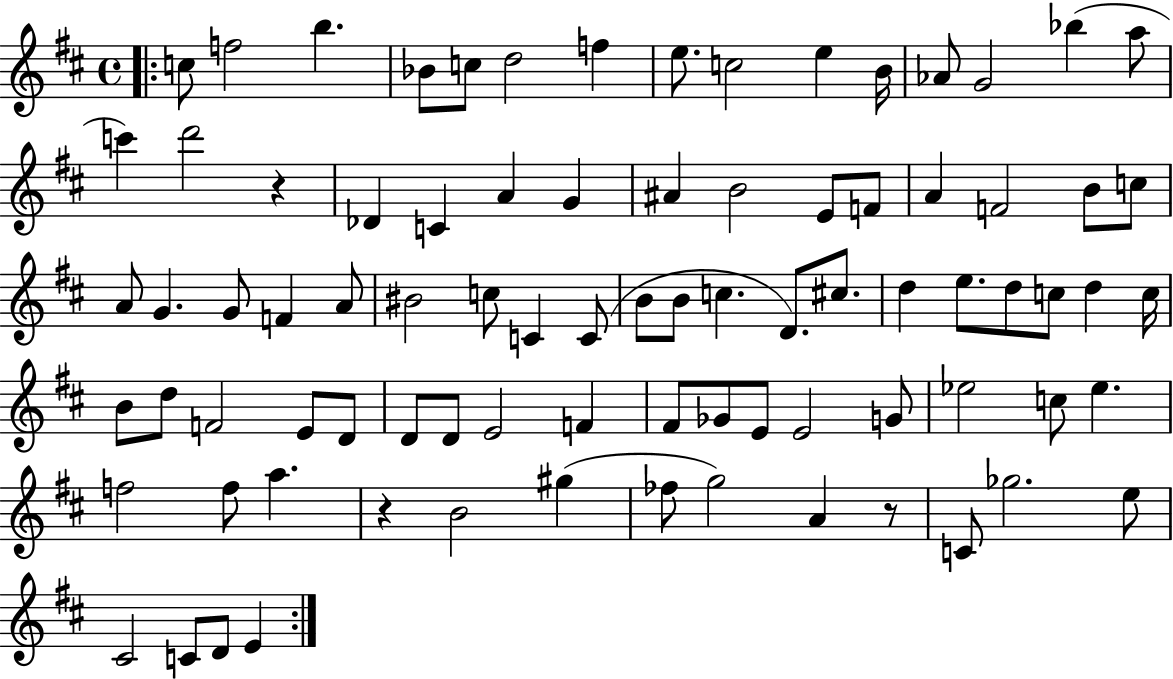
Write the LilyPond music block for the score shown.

{
  \clef treble
  \time 4/4
  \defaultTimeSignature
  \key d \major
  \repeat volta 2 { \bar ".|:" c''8 f''2 b''4. | bes'8 c''8 d''2 f''4 | e''8. c''2 e''4 b'16 | aes'8 g'2 bes''4( a''8 | \break c'''4) d'''2 r4 | des'4 c'4 a'4 g'4 | ais'4 b'2 e'8 f'8 | a'4 f'2 b'8 c''8 | \break a'8 g'4. g'8 f'4 a'8 | bis'2 c''8 c'4 c'8( | b'8 b'8 c''4. d'8.) cis''8. | d''4 e''8. d''8 c''8 d''4 c''16 | \break b'8 d''8 f'2 e'8 d'8 | d'8 d'8 e'2 f'4 | fis'8 ges'8 e'8 e'2 g'8 | ees''2 c''8 ees''4. | \break f''2 f''8 a''4. | r4 b'2 gis''4( | fes''8 g''2) a'4 r8 | c'8 ges''2. e''8 | \break cis'2 c'8 d'8 e'4 | }
}